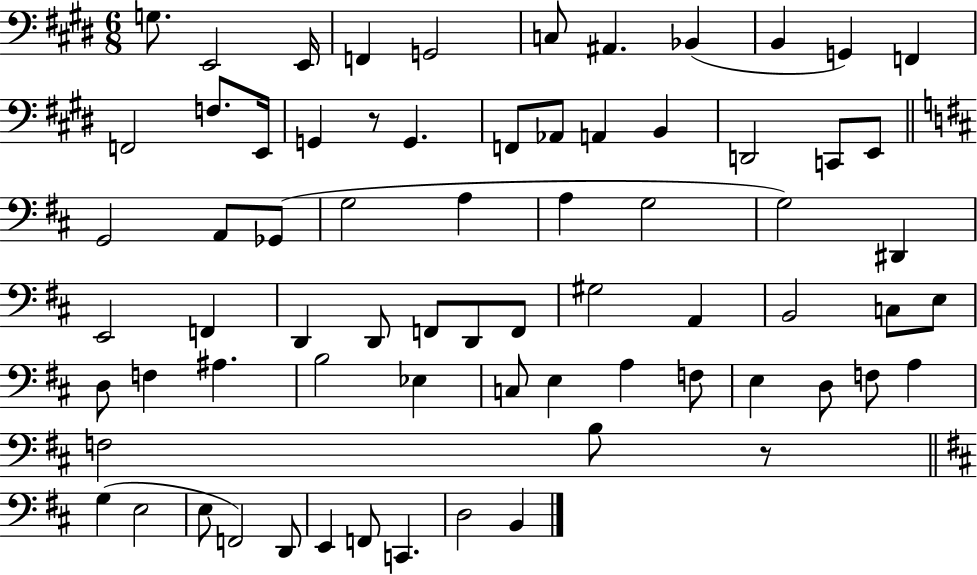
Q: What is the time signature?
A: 6/8